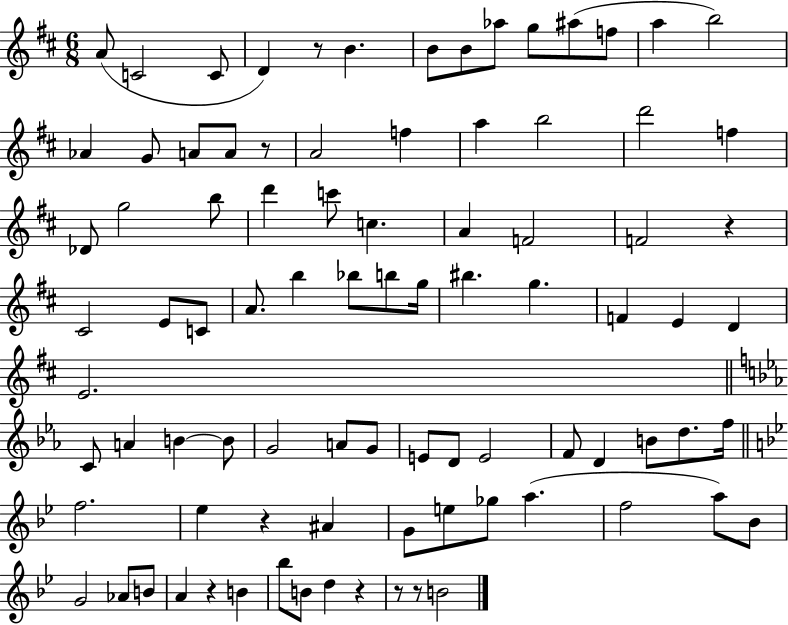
A4/e C4/h C4/e D4/q R/e B4/q. B4/e B4/e Ab5/e G5/e A#5/e F5/e A5/q B5/h Ab4/q G4/e A4/e A4/e R/e A4/h F5/q A5/q B5/h D6/h F5/q Db4/e G5/h B5/e D6/q C6/e C5/q. A4/q F4/h F4/h R/q C#4/h E4/e C4/e A4/e. B5/q Bb5/e B5/e G5/s B#5/q. G5/q. F4/q E4/q D4/q E4/h. C4/e A4/q B4/q B4/e G4/h A4/e G4/e E4/e D4/e E4/h F4/e D4/q B4/e D5/e. F5/s F5/h. Eb5/q R/q A#4/q G4/e E5/e Gb5/e A5/q. F5/h A5/e Bb4/e G4/h Ab4/e B4/e A4/q R/q B4/q Bb5/e B4/e D5/q R/q R/e R/e B4/h